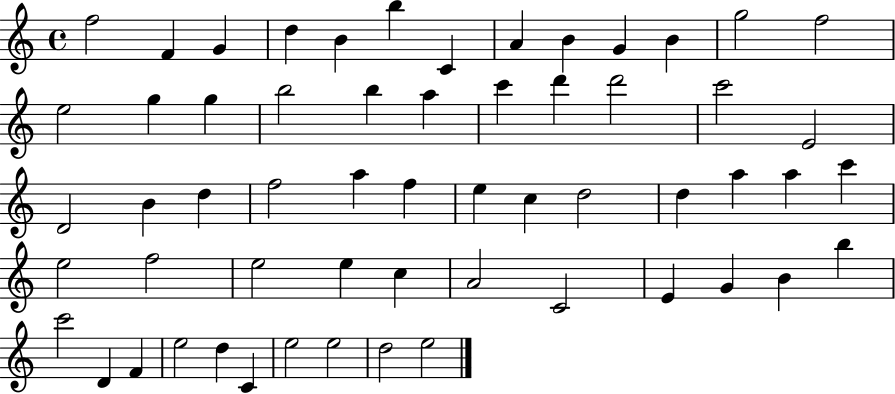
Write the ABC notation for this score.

X:1
T:
M:C
L:1/8
K:C
f4 F2 G2 | d2 B2 b2 C2 | A2 B2 G2 B2 | g4 f4 |
e4 g2 g2 | b4 b2 a2 | c'2 d'2 d'4 | c'4 E4 |
D4 B2 d2 | f4 a2 f2 | e2 c2 d4 | d2 a2 a2 c'2 |
e4 f4 | e4 e2 c2 | A4 C4 | E2 G2 B2 b2 |
c'4 D2 F2 | e4 d2 C2 | e4 e4 | d4 e4 |]